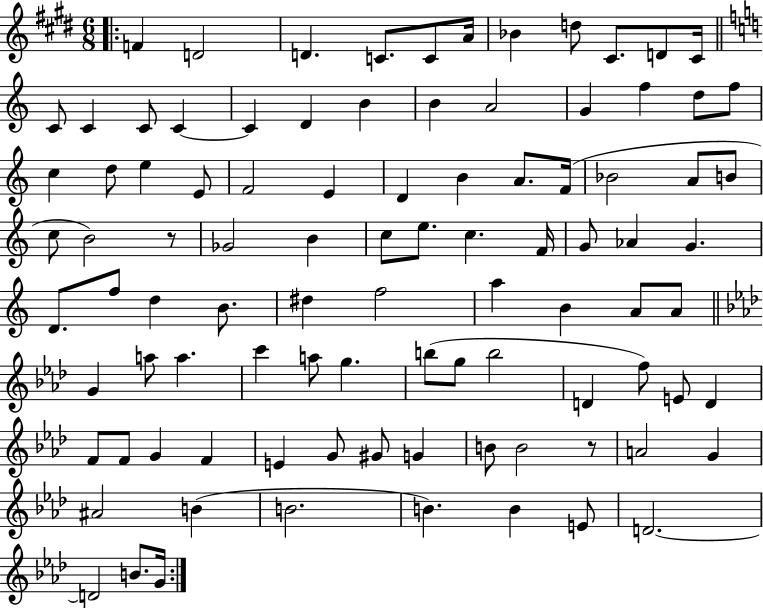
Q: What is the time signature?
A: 6/8